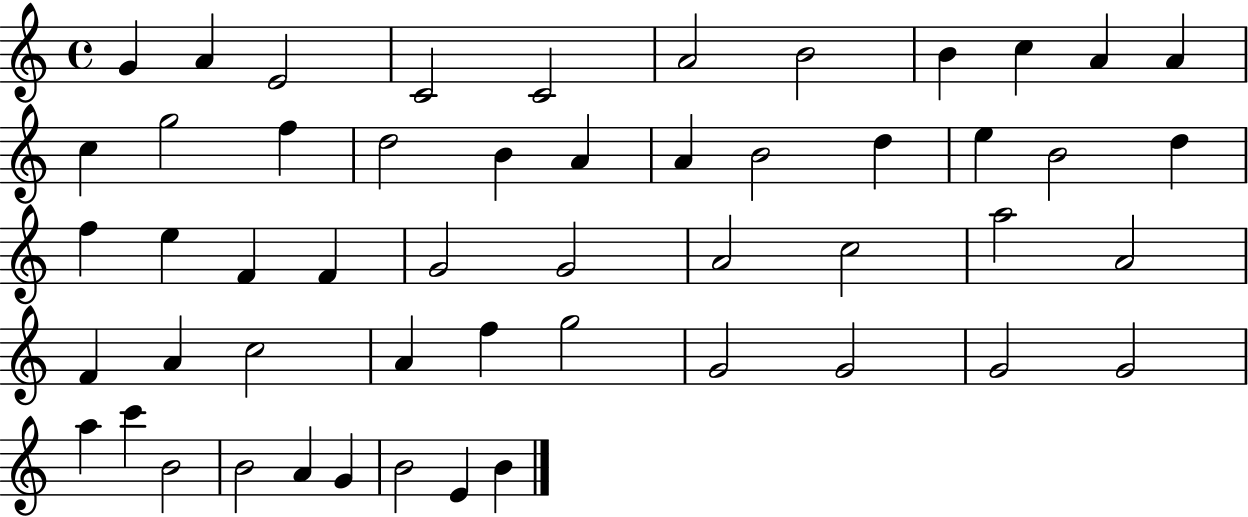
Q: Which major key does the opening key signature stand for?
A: C major